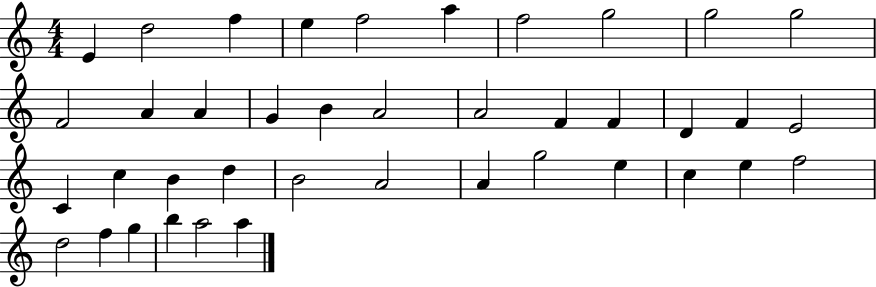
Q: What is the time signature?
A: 4/4